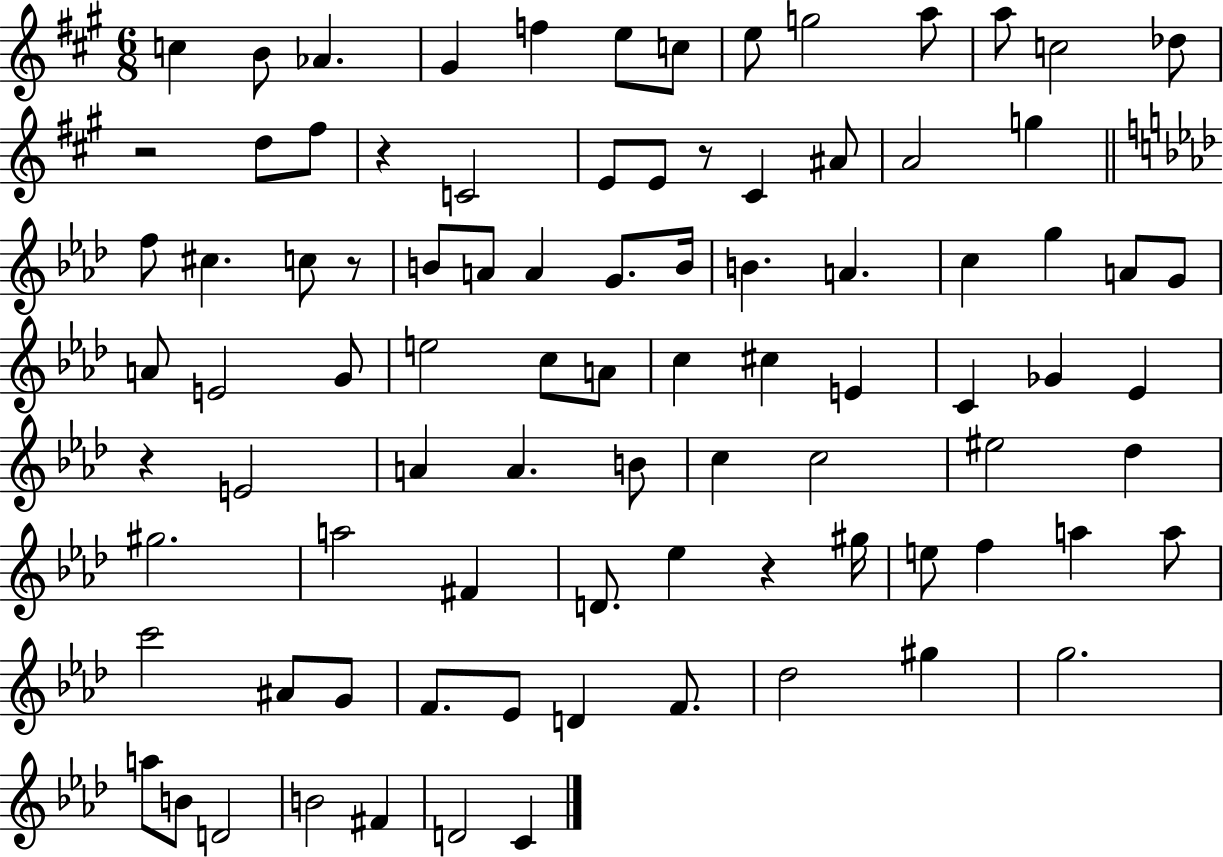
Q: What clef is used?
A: treble